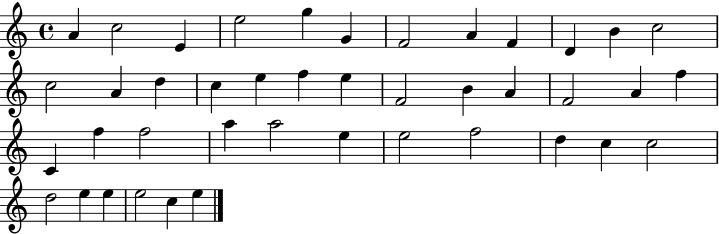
{
  \clef treble
  \time 4/4
  \defaultTimeSignature
  \key c \major
  a'4 c''2 e'4 | e''2 g''4 g'4 | f'2 a'4 f'4 | d'4 b'4 c''2 | \break c''2 a'4 d''4 | c''4 e''4 f''4 e''4 | f'2 b'4 a'4 | f'2 a'4 f''4 | \break c'4 f''4 f''2 | a''4 a''2 e''4 | e''2 f''2 | d''4 c''4 c''2 | \break d''2 e''4 e''4 | e''2 c''4 e''4 | \bar "|."
}